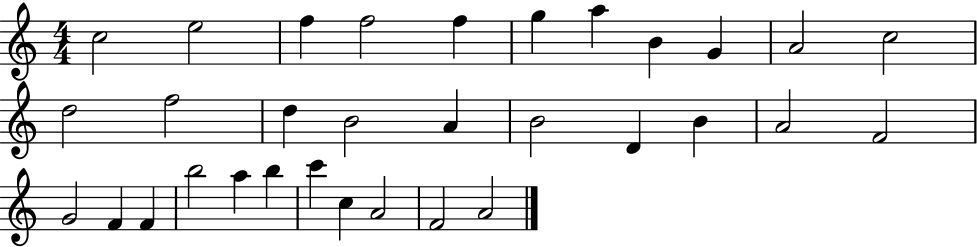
{
  \clef treble
  \numericTimeSignature
  \time 4/4
  \key c \major
  c''2 e''2 | f''4 f''2 f''4 | g''4 a''4 b'4 g'4 | a'2 c''2 | \break d''2 f''2 | d''4 b'2 a'4 | b'2 d'4 b'4 | a'2 f'2 | \break g'2 f'4 f'4 | b''2 a''4 b''4 | c'''4 c''4 a'2 | f'2 a'2 | \break \bar "|."
}